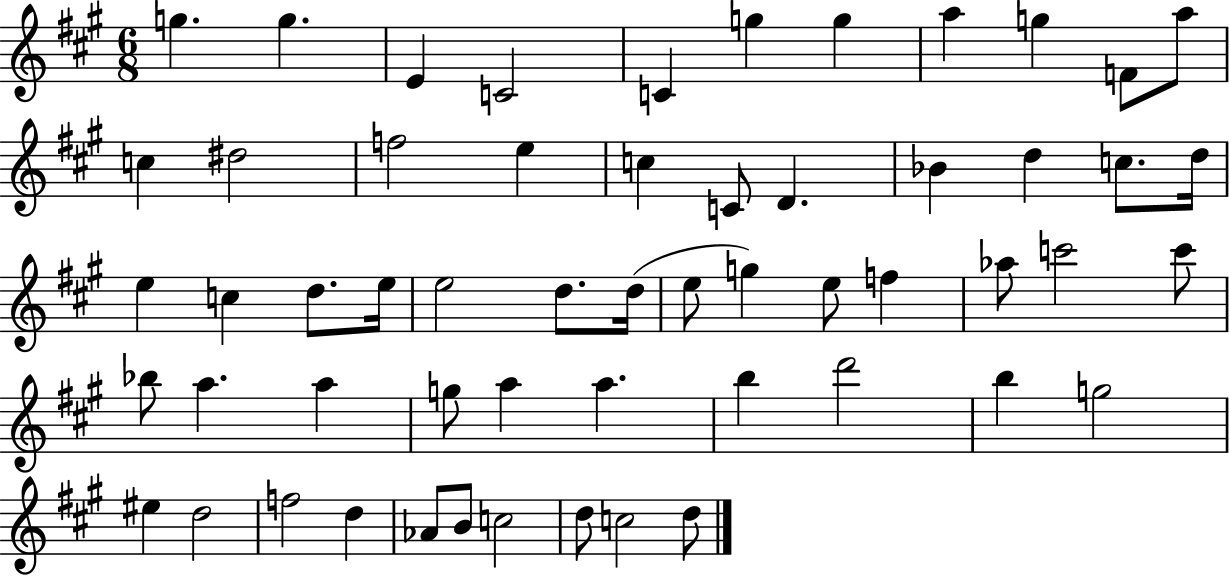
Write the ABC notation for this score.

X:1
T:
M:6/8
L:1/8
K:A
=g3 =g3 | E2 =C4 | =C2 =g2 =g2 | a2 =g2 =F a |
=c2 ^d4 | =f4 e2 | =c2 =C D3 | _B2 d2 =c3/2 d/2 |
e2 =c2 d3/2 e/2 | e4 d3/2 (d/2 | e =g2) e =f2 | _a =c'4 =c' |
_b a3 a2 | =g a2 a3 | b2 d'4 | b2 =g4 |
^e2 d4 | =f4 d2 | _A B =c4 | d =c4 d |]